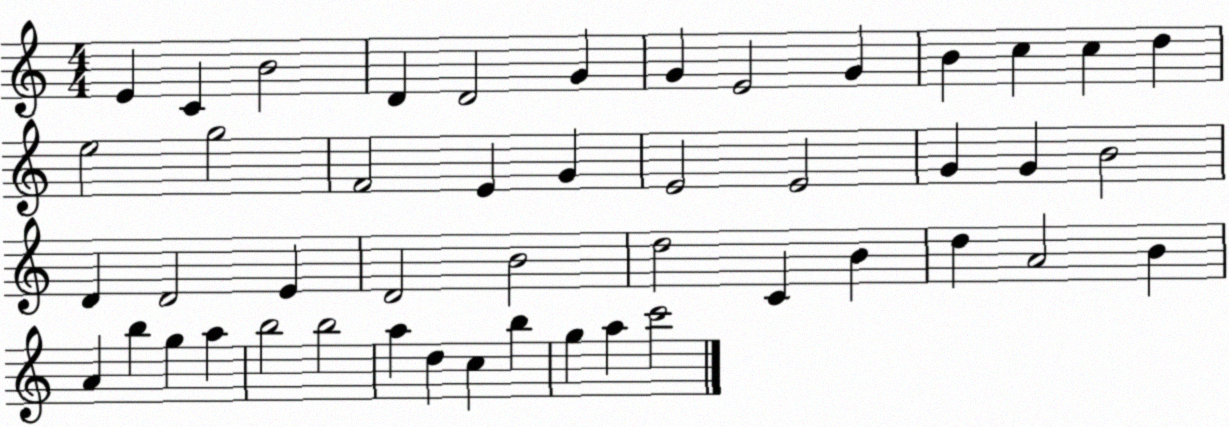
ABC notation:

X:1
T:
M:4/4
L:1/8
K:C
E2 C2 B4 | D2 D4 G2 | G2 E4 G2 | B2 c2 c2 d2 |
e4 g4 | F4 E2 G2 | E4 E4 | G2 G2 B4 |
D2 D4 E2 | D4 B4 | d4 C2 B2 | d2 A4 B2 |
A2 b2 g2 a2 | b4 b4 | a2 d2 c2 b2 | g2 a2 c'4 |]